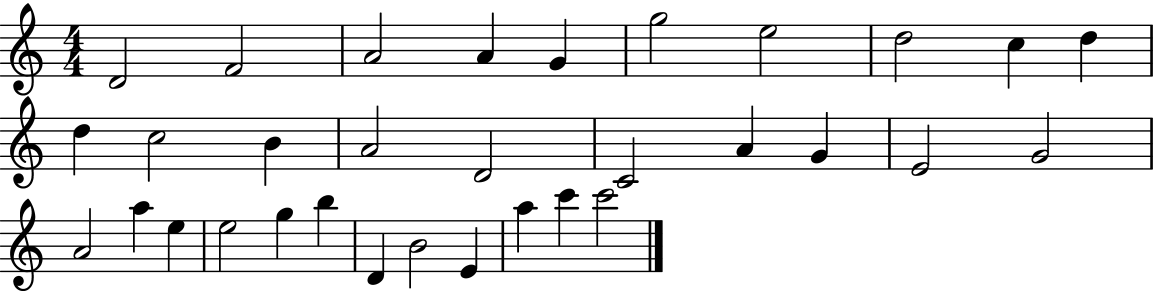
{
  \clef treble
  \numericTimeSignature
  \time 4/4
  \key c \major
  d'2 f'2 | a'2 a'4 g'4 | g''2 e''2 | d''2 c''4 d''4 | \break d''4 c''2 b'4 | a'2 d'2 | c'2 a'4 g'4 | e'2 g'2 | \break a'2 a''4 e''4 | e''2 g''4 b''4 | d'4 b'2 e'4 | a''4 c'''4 c'''2 | \break \bar "|."
}